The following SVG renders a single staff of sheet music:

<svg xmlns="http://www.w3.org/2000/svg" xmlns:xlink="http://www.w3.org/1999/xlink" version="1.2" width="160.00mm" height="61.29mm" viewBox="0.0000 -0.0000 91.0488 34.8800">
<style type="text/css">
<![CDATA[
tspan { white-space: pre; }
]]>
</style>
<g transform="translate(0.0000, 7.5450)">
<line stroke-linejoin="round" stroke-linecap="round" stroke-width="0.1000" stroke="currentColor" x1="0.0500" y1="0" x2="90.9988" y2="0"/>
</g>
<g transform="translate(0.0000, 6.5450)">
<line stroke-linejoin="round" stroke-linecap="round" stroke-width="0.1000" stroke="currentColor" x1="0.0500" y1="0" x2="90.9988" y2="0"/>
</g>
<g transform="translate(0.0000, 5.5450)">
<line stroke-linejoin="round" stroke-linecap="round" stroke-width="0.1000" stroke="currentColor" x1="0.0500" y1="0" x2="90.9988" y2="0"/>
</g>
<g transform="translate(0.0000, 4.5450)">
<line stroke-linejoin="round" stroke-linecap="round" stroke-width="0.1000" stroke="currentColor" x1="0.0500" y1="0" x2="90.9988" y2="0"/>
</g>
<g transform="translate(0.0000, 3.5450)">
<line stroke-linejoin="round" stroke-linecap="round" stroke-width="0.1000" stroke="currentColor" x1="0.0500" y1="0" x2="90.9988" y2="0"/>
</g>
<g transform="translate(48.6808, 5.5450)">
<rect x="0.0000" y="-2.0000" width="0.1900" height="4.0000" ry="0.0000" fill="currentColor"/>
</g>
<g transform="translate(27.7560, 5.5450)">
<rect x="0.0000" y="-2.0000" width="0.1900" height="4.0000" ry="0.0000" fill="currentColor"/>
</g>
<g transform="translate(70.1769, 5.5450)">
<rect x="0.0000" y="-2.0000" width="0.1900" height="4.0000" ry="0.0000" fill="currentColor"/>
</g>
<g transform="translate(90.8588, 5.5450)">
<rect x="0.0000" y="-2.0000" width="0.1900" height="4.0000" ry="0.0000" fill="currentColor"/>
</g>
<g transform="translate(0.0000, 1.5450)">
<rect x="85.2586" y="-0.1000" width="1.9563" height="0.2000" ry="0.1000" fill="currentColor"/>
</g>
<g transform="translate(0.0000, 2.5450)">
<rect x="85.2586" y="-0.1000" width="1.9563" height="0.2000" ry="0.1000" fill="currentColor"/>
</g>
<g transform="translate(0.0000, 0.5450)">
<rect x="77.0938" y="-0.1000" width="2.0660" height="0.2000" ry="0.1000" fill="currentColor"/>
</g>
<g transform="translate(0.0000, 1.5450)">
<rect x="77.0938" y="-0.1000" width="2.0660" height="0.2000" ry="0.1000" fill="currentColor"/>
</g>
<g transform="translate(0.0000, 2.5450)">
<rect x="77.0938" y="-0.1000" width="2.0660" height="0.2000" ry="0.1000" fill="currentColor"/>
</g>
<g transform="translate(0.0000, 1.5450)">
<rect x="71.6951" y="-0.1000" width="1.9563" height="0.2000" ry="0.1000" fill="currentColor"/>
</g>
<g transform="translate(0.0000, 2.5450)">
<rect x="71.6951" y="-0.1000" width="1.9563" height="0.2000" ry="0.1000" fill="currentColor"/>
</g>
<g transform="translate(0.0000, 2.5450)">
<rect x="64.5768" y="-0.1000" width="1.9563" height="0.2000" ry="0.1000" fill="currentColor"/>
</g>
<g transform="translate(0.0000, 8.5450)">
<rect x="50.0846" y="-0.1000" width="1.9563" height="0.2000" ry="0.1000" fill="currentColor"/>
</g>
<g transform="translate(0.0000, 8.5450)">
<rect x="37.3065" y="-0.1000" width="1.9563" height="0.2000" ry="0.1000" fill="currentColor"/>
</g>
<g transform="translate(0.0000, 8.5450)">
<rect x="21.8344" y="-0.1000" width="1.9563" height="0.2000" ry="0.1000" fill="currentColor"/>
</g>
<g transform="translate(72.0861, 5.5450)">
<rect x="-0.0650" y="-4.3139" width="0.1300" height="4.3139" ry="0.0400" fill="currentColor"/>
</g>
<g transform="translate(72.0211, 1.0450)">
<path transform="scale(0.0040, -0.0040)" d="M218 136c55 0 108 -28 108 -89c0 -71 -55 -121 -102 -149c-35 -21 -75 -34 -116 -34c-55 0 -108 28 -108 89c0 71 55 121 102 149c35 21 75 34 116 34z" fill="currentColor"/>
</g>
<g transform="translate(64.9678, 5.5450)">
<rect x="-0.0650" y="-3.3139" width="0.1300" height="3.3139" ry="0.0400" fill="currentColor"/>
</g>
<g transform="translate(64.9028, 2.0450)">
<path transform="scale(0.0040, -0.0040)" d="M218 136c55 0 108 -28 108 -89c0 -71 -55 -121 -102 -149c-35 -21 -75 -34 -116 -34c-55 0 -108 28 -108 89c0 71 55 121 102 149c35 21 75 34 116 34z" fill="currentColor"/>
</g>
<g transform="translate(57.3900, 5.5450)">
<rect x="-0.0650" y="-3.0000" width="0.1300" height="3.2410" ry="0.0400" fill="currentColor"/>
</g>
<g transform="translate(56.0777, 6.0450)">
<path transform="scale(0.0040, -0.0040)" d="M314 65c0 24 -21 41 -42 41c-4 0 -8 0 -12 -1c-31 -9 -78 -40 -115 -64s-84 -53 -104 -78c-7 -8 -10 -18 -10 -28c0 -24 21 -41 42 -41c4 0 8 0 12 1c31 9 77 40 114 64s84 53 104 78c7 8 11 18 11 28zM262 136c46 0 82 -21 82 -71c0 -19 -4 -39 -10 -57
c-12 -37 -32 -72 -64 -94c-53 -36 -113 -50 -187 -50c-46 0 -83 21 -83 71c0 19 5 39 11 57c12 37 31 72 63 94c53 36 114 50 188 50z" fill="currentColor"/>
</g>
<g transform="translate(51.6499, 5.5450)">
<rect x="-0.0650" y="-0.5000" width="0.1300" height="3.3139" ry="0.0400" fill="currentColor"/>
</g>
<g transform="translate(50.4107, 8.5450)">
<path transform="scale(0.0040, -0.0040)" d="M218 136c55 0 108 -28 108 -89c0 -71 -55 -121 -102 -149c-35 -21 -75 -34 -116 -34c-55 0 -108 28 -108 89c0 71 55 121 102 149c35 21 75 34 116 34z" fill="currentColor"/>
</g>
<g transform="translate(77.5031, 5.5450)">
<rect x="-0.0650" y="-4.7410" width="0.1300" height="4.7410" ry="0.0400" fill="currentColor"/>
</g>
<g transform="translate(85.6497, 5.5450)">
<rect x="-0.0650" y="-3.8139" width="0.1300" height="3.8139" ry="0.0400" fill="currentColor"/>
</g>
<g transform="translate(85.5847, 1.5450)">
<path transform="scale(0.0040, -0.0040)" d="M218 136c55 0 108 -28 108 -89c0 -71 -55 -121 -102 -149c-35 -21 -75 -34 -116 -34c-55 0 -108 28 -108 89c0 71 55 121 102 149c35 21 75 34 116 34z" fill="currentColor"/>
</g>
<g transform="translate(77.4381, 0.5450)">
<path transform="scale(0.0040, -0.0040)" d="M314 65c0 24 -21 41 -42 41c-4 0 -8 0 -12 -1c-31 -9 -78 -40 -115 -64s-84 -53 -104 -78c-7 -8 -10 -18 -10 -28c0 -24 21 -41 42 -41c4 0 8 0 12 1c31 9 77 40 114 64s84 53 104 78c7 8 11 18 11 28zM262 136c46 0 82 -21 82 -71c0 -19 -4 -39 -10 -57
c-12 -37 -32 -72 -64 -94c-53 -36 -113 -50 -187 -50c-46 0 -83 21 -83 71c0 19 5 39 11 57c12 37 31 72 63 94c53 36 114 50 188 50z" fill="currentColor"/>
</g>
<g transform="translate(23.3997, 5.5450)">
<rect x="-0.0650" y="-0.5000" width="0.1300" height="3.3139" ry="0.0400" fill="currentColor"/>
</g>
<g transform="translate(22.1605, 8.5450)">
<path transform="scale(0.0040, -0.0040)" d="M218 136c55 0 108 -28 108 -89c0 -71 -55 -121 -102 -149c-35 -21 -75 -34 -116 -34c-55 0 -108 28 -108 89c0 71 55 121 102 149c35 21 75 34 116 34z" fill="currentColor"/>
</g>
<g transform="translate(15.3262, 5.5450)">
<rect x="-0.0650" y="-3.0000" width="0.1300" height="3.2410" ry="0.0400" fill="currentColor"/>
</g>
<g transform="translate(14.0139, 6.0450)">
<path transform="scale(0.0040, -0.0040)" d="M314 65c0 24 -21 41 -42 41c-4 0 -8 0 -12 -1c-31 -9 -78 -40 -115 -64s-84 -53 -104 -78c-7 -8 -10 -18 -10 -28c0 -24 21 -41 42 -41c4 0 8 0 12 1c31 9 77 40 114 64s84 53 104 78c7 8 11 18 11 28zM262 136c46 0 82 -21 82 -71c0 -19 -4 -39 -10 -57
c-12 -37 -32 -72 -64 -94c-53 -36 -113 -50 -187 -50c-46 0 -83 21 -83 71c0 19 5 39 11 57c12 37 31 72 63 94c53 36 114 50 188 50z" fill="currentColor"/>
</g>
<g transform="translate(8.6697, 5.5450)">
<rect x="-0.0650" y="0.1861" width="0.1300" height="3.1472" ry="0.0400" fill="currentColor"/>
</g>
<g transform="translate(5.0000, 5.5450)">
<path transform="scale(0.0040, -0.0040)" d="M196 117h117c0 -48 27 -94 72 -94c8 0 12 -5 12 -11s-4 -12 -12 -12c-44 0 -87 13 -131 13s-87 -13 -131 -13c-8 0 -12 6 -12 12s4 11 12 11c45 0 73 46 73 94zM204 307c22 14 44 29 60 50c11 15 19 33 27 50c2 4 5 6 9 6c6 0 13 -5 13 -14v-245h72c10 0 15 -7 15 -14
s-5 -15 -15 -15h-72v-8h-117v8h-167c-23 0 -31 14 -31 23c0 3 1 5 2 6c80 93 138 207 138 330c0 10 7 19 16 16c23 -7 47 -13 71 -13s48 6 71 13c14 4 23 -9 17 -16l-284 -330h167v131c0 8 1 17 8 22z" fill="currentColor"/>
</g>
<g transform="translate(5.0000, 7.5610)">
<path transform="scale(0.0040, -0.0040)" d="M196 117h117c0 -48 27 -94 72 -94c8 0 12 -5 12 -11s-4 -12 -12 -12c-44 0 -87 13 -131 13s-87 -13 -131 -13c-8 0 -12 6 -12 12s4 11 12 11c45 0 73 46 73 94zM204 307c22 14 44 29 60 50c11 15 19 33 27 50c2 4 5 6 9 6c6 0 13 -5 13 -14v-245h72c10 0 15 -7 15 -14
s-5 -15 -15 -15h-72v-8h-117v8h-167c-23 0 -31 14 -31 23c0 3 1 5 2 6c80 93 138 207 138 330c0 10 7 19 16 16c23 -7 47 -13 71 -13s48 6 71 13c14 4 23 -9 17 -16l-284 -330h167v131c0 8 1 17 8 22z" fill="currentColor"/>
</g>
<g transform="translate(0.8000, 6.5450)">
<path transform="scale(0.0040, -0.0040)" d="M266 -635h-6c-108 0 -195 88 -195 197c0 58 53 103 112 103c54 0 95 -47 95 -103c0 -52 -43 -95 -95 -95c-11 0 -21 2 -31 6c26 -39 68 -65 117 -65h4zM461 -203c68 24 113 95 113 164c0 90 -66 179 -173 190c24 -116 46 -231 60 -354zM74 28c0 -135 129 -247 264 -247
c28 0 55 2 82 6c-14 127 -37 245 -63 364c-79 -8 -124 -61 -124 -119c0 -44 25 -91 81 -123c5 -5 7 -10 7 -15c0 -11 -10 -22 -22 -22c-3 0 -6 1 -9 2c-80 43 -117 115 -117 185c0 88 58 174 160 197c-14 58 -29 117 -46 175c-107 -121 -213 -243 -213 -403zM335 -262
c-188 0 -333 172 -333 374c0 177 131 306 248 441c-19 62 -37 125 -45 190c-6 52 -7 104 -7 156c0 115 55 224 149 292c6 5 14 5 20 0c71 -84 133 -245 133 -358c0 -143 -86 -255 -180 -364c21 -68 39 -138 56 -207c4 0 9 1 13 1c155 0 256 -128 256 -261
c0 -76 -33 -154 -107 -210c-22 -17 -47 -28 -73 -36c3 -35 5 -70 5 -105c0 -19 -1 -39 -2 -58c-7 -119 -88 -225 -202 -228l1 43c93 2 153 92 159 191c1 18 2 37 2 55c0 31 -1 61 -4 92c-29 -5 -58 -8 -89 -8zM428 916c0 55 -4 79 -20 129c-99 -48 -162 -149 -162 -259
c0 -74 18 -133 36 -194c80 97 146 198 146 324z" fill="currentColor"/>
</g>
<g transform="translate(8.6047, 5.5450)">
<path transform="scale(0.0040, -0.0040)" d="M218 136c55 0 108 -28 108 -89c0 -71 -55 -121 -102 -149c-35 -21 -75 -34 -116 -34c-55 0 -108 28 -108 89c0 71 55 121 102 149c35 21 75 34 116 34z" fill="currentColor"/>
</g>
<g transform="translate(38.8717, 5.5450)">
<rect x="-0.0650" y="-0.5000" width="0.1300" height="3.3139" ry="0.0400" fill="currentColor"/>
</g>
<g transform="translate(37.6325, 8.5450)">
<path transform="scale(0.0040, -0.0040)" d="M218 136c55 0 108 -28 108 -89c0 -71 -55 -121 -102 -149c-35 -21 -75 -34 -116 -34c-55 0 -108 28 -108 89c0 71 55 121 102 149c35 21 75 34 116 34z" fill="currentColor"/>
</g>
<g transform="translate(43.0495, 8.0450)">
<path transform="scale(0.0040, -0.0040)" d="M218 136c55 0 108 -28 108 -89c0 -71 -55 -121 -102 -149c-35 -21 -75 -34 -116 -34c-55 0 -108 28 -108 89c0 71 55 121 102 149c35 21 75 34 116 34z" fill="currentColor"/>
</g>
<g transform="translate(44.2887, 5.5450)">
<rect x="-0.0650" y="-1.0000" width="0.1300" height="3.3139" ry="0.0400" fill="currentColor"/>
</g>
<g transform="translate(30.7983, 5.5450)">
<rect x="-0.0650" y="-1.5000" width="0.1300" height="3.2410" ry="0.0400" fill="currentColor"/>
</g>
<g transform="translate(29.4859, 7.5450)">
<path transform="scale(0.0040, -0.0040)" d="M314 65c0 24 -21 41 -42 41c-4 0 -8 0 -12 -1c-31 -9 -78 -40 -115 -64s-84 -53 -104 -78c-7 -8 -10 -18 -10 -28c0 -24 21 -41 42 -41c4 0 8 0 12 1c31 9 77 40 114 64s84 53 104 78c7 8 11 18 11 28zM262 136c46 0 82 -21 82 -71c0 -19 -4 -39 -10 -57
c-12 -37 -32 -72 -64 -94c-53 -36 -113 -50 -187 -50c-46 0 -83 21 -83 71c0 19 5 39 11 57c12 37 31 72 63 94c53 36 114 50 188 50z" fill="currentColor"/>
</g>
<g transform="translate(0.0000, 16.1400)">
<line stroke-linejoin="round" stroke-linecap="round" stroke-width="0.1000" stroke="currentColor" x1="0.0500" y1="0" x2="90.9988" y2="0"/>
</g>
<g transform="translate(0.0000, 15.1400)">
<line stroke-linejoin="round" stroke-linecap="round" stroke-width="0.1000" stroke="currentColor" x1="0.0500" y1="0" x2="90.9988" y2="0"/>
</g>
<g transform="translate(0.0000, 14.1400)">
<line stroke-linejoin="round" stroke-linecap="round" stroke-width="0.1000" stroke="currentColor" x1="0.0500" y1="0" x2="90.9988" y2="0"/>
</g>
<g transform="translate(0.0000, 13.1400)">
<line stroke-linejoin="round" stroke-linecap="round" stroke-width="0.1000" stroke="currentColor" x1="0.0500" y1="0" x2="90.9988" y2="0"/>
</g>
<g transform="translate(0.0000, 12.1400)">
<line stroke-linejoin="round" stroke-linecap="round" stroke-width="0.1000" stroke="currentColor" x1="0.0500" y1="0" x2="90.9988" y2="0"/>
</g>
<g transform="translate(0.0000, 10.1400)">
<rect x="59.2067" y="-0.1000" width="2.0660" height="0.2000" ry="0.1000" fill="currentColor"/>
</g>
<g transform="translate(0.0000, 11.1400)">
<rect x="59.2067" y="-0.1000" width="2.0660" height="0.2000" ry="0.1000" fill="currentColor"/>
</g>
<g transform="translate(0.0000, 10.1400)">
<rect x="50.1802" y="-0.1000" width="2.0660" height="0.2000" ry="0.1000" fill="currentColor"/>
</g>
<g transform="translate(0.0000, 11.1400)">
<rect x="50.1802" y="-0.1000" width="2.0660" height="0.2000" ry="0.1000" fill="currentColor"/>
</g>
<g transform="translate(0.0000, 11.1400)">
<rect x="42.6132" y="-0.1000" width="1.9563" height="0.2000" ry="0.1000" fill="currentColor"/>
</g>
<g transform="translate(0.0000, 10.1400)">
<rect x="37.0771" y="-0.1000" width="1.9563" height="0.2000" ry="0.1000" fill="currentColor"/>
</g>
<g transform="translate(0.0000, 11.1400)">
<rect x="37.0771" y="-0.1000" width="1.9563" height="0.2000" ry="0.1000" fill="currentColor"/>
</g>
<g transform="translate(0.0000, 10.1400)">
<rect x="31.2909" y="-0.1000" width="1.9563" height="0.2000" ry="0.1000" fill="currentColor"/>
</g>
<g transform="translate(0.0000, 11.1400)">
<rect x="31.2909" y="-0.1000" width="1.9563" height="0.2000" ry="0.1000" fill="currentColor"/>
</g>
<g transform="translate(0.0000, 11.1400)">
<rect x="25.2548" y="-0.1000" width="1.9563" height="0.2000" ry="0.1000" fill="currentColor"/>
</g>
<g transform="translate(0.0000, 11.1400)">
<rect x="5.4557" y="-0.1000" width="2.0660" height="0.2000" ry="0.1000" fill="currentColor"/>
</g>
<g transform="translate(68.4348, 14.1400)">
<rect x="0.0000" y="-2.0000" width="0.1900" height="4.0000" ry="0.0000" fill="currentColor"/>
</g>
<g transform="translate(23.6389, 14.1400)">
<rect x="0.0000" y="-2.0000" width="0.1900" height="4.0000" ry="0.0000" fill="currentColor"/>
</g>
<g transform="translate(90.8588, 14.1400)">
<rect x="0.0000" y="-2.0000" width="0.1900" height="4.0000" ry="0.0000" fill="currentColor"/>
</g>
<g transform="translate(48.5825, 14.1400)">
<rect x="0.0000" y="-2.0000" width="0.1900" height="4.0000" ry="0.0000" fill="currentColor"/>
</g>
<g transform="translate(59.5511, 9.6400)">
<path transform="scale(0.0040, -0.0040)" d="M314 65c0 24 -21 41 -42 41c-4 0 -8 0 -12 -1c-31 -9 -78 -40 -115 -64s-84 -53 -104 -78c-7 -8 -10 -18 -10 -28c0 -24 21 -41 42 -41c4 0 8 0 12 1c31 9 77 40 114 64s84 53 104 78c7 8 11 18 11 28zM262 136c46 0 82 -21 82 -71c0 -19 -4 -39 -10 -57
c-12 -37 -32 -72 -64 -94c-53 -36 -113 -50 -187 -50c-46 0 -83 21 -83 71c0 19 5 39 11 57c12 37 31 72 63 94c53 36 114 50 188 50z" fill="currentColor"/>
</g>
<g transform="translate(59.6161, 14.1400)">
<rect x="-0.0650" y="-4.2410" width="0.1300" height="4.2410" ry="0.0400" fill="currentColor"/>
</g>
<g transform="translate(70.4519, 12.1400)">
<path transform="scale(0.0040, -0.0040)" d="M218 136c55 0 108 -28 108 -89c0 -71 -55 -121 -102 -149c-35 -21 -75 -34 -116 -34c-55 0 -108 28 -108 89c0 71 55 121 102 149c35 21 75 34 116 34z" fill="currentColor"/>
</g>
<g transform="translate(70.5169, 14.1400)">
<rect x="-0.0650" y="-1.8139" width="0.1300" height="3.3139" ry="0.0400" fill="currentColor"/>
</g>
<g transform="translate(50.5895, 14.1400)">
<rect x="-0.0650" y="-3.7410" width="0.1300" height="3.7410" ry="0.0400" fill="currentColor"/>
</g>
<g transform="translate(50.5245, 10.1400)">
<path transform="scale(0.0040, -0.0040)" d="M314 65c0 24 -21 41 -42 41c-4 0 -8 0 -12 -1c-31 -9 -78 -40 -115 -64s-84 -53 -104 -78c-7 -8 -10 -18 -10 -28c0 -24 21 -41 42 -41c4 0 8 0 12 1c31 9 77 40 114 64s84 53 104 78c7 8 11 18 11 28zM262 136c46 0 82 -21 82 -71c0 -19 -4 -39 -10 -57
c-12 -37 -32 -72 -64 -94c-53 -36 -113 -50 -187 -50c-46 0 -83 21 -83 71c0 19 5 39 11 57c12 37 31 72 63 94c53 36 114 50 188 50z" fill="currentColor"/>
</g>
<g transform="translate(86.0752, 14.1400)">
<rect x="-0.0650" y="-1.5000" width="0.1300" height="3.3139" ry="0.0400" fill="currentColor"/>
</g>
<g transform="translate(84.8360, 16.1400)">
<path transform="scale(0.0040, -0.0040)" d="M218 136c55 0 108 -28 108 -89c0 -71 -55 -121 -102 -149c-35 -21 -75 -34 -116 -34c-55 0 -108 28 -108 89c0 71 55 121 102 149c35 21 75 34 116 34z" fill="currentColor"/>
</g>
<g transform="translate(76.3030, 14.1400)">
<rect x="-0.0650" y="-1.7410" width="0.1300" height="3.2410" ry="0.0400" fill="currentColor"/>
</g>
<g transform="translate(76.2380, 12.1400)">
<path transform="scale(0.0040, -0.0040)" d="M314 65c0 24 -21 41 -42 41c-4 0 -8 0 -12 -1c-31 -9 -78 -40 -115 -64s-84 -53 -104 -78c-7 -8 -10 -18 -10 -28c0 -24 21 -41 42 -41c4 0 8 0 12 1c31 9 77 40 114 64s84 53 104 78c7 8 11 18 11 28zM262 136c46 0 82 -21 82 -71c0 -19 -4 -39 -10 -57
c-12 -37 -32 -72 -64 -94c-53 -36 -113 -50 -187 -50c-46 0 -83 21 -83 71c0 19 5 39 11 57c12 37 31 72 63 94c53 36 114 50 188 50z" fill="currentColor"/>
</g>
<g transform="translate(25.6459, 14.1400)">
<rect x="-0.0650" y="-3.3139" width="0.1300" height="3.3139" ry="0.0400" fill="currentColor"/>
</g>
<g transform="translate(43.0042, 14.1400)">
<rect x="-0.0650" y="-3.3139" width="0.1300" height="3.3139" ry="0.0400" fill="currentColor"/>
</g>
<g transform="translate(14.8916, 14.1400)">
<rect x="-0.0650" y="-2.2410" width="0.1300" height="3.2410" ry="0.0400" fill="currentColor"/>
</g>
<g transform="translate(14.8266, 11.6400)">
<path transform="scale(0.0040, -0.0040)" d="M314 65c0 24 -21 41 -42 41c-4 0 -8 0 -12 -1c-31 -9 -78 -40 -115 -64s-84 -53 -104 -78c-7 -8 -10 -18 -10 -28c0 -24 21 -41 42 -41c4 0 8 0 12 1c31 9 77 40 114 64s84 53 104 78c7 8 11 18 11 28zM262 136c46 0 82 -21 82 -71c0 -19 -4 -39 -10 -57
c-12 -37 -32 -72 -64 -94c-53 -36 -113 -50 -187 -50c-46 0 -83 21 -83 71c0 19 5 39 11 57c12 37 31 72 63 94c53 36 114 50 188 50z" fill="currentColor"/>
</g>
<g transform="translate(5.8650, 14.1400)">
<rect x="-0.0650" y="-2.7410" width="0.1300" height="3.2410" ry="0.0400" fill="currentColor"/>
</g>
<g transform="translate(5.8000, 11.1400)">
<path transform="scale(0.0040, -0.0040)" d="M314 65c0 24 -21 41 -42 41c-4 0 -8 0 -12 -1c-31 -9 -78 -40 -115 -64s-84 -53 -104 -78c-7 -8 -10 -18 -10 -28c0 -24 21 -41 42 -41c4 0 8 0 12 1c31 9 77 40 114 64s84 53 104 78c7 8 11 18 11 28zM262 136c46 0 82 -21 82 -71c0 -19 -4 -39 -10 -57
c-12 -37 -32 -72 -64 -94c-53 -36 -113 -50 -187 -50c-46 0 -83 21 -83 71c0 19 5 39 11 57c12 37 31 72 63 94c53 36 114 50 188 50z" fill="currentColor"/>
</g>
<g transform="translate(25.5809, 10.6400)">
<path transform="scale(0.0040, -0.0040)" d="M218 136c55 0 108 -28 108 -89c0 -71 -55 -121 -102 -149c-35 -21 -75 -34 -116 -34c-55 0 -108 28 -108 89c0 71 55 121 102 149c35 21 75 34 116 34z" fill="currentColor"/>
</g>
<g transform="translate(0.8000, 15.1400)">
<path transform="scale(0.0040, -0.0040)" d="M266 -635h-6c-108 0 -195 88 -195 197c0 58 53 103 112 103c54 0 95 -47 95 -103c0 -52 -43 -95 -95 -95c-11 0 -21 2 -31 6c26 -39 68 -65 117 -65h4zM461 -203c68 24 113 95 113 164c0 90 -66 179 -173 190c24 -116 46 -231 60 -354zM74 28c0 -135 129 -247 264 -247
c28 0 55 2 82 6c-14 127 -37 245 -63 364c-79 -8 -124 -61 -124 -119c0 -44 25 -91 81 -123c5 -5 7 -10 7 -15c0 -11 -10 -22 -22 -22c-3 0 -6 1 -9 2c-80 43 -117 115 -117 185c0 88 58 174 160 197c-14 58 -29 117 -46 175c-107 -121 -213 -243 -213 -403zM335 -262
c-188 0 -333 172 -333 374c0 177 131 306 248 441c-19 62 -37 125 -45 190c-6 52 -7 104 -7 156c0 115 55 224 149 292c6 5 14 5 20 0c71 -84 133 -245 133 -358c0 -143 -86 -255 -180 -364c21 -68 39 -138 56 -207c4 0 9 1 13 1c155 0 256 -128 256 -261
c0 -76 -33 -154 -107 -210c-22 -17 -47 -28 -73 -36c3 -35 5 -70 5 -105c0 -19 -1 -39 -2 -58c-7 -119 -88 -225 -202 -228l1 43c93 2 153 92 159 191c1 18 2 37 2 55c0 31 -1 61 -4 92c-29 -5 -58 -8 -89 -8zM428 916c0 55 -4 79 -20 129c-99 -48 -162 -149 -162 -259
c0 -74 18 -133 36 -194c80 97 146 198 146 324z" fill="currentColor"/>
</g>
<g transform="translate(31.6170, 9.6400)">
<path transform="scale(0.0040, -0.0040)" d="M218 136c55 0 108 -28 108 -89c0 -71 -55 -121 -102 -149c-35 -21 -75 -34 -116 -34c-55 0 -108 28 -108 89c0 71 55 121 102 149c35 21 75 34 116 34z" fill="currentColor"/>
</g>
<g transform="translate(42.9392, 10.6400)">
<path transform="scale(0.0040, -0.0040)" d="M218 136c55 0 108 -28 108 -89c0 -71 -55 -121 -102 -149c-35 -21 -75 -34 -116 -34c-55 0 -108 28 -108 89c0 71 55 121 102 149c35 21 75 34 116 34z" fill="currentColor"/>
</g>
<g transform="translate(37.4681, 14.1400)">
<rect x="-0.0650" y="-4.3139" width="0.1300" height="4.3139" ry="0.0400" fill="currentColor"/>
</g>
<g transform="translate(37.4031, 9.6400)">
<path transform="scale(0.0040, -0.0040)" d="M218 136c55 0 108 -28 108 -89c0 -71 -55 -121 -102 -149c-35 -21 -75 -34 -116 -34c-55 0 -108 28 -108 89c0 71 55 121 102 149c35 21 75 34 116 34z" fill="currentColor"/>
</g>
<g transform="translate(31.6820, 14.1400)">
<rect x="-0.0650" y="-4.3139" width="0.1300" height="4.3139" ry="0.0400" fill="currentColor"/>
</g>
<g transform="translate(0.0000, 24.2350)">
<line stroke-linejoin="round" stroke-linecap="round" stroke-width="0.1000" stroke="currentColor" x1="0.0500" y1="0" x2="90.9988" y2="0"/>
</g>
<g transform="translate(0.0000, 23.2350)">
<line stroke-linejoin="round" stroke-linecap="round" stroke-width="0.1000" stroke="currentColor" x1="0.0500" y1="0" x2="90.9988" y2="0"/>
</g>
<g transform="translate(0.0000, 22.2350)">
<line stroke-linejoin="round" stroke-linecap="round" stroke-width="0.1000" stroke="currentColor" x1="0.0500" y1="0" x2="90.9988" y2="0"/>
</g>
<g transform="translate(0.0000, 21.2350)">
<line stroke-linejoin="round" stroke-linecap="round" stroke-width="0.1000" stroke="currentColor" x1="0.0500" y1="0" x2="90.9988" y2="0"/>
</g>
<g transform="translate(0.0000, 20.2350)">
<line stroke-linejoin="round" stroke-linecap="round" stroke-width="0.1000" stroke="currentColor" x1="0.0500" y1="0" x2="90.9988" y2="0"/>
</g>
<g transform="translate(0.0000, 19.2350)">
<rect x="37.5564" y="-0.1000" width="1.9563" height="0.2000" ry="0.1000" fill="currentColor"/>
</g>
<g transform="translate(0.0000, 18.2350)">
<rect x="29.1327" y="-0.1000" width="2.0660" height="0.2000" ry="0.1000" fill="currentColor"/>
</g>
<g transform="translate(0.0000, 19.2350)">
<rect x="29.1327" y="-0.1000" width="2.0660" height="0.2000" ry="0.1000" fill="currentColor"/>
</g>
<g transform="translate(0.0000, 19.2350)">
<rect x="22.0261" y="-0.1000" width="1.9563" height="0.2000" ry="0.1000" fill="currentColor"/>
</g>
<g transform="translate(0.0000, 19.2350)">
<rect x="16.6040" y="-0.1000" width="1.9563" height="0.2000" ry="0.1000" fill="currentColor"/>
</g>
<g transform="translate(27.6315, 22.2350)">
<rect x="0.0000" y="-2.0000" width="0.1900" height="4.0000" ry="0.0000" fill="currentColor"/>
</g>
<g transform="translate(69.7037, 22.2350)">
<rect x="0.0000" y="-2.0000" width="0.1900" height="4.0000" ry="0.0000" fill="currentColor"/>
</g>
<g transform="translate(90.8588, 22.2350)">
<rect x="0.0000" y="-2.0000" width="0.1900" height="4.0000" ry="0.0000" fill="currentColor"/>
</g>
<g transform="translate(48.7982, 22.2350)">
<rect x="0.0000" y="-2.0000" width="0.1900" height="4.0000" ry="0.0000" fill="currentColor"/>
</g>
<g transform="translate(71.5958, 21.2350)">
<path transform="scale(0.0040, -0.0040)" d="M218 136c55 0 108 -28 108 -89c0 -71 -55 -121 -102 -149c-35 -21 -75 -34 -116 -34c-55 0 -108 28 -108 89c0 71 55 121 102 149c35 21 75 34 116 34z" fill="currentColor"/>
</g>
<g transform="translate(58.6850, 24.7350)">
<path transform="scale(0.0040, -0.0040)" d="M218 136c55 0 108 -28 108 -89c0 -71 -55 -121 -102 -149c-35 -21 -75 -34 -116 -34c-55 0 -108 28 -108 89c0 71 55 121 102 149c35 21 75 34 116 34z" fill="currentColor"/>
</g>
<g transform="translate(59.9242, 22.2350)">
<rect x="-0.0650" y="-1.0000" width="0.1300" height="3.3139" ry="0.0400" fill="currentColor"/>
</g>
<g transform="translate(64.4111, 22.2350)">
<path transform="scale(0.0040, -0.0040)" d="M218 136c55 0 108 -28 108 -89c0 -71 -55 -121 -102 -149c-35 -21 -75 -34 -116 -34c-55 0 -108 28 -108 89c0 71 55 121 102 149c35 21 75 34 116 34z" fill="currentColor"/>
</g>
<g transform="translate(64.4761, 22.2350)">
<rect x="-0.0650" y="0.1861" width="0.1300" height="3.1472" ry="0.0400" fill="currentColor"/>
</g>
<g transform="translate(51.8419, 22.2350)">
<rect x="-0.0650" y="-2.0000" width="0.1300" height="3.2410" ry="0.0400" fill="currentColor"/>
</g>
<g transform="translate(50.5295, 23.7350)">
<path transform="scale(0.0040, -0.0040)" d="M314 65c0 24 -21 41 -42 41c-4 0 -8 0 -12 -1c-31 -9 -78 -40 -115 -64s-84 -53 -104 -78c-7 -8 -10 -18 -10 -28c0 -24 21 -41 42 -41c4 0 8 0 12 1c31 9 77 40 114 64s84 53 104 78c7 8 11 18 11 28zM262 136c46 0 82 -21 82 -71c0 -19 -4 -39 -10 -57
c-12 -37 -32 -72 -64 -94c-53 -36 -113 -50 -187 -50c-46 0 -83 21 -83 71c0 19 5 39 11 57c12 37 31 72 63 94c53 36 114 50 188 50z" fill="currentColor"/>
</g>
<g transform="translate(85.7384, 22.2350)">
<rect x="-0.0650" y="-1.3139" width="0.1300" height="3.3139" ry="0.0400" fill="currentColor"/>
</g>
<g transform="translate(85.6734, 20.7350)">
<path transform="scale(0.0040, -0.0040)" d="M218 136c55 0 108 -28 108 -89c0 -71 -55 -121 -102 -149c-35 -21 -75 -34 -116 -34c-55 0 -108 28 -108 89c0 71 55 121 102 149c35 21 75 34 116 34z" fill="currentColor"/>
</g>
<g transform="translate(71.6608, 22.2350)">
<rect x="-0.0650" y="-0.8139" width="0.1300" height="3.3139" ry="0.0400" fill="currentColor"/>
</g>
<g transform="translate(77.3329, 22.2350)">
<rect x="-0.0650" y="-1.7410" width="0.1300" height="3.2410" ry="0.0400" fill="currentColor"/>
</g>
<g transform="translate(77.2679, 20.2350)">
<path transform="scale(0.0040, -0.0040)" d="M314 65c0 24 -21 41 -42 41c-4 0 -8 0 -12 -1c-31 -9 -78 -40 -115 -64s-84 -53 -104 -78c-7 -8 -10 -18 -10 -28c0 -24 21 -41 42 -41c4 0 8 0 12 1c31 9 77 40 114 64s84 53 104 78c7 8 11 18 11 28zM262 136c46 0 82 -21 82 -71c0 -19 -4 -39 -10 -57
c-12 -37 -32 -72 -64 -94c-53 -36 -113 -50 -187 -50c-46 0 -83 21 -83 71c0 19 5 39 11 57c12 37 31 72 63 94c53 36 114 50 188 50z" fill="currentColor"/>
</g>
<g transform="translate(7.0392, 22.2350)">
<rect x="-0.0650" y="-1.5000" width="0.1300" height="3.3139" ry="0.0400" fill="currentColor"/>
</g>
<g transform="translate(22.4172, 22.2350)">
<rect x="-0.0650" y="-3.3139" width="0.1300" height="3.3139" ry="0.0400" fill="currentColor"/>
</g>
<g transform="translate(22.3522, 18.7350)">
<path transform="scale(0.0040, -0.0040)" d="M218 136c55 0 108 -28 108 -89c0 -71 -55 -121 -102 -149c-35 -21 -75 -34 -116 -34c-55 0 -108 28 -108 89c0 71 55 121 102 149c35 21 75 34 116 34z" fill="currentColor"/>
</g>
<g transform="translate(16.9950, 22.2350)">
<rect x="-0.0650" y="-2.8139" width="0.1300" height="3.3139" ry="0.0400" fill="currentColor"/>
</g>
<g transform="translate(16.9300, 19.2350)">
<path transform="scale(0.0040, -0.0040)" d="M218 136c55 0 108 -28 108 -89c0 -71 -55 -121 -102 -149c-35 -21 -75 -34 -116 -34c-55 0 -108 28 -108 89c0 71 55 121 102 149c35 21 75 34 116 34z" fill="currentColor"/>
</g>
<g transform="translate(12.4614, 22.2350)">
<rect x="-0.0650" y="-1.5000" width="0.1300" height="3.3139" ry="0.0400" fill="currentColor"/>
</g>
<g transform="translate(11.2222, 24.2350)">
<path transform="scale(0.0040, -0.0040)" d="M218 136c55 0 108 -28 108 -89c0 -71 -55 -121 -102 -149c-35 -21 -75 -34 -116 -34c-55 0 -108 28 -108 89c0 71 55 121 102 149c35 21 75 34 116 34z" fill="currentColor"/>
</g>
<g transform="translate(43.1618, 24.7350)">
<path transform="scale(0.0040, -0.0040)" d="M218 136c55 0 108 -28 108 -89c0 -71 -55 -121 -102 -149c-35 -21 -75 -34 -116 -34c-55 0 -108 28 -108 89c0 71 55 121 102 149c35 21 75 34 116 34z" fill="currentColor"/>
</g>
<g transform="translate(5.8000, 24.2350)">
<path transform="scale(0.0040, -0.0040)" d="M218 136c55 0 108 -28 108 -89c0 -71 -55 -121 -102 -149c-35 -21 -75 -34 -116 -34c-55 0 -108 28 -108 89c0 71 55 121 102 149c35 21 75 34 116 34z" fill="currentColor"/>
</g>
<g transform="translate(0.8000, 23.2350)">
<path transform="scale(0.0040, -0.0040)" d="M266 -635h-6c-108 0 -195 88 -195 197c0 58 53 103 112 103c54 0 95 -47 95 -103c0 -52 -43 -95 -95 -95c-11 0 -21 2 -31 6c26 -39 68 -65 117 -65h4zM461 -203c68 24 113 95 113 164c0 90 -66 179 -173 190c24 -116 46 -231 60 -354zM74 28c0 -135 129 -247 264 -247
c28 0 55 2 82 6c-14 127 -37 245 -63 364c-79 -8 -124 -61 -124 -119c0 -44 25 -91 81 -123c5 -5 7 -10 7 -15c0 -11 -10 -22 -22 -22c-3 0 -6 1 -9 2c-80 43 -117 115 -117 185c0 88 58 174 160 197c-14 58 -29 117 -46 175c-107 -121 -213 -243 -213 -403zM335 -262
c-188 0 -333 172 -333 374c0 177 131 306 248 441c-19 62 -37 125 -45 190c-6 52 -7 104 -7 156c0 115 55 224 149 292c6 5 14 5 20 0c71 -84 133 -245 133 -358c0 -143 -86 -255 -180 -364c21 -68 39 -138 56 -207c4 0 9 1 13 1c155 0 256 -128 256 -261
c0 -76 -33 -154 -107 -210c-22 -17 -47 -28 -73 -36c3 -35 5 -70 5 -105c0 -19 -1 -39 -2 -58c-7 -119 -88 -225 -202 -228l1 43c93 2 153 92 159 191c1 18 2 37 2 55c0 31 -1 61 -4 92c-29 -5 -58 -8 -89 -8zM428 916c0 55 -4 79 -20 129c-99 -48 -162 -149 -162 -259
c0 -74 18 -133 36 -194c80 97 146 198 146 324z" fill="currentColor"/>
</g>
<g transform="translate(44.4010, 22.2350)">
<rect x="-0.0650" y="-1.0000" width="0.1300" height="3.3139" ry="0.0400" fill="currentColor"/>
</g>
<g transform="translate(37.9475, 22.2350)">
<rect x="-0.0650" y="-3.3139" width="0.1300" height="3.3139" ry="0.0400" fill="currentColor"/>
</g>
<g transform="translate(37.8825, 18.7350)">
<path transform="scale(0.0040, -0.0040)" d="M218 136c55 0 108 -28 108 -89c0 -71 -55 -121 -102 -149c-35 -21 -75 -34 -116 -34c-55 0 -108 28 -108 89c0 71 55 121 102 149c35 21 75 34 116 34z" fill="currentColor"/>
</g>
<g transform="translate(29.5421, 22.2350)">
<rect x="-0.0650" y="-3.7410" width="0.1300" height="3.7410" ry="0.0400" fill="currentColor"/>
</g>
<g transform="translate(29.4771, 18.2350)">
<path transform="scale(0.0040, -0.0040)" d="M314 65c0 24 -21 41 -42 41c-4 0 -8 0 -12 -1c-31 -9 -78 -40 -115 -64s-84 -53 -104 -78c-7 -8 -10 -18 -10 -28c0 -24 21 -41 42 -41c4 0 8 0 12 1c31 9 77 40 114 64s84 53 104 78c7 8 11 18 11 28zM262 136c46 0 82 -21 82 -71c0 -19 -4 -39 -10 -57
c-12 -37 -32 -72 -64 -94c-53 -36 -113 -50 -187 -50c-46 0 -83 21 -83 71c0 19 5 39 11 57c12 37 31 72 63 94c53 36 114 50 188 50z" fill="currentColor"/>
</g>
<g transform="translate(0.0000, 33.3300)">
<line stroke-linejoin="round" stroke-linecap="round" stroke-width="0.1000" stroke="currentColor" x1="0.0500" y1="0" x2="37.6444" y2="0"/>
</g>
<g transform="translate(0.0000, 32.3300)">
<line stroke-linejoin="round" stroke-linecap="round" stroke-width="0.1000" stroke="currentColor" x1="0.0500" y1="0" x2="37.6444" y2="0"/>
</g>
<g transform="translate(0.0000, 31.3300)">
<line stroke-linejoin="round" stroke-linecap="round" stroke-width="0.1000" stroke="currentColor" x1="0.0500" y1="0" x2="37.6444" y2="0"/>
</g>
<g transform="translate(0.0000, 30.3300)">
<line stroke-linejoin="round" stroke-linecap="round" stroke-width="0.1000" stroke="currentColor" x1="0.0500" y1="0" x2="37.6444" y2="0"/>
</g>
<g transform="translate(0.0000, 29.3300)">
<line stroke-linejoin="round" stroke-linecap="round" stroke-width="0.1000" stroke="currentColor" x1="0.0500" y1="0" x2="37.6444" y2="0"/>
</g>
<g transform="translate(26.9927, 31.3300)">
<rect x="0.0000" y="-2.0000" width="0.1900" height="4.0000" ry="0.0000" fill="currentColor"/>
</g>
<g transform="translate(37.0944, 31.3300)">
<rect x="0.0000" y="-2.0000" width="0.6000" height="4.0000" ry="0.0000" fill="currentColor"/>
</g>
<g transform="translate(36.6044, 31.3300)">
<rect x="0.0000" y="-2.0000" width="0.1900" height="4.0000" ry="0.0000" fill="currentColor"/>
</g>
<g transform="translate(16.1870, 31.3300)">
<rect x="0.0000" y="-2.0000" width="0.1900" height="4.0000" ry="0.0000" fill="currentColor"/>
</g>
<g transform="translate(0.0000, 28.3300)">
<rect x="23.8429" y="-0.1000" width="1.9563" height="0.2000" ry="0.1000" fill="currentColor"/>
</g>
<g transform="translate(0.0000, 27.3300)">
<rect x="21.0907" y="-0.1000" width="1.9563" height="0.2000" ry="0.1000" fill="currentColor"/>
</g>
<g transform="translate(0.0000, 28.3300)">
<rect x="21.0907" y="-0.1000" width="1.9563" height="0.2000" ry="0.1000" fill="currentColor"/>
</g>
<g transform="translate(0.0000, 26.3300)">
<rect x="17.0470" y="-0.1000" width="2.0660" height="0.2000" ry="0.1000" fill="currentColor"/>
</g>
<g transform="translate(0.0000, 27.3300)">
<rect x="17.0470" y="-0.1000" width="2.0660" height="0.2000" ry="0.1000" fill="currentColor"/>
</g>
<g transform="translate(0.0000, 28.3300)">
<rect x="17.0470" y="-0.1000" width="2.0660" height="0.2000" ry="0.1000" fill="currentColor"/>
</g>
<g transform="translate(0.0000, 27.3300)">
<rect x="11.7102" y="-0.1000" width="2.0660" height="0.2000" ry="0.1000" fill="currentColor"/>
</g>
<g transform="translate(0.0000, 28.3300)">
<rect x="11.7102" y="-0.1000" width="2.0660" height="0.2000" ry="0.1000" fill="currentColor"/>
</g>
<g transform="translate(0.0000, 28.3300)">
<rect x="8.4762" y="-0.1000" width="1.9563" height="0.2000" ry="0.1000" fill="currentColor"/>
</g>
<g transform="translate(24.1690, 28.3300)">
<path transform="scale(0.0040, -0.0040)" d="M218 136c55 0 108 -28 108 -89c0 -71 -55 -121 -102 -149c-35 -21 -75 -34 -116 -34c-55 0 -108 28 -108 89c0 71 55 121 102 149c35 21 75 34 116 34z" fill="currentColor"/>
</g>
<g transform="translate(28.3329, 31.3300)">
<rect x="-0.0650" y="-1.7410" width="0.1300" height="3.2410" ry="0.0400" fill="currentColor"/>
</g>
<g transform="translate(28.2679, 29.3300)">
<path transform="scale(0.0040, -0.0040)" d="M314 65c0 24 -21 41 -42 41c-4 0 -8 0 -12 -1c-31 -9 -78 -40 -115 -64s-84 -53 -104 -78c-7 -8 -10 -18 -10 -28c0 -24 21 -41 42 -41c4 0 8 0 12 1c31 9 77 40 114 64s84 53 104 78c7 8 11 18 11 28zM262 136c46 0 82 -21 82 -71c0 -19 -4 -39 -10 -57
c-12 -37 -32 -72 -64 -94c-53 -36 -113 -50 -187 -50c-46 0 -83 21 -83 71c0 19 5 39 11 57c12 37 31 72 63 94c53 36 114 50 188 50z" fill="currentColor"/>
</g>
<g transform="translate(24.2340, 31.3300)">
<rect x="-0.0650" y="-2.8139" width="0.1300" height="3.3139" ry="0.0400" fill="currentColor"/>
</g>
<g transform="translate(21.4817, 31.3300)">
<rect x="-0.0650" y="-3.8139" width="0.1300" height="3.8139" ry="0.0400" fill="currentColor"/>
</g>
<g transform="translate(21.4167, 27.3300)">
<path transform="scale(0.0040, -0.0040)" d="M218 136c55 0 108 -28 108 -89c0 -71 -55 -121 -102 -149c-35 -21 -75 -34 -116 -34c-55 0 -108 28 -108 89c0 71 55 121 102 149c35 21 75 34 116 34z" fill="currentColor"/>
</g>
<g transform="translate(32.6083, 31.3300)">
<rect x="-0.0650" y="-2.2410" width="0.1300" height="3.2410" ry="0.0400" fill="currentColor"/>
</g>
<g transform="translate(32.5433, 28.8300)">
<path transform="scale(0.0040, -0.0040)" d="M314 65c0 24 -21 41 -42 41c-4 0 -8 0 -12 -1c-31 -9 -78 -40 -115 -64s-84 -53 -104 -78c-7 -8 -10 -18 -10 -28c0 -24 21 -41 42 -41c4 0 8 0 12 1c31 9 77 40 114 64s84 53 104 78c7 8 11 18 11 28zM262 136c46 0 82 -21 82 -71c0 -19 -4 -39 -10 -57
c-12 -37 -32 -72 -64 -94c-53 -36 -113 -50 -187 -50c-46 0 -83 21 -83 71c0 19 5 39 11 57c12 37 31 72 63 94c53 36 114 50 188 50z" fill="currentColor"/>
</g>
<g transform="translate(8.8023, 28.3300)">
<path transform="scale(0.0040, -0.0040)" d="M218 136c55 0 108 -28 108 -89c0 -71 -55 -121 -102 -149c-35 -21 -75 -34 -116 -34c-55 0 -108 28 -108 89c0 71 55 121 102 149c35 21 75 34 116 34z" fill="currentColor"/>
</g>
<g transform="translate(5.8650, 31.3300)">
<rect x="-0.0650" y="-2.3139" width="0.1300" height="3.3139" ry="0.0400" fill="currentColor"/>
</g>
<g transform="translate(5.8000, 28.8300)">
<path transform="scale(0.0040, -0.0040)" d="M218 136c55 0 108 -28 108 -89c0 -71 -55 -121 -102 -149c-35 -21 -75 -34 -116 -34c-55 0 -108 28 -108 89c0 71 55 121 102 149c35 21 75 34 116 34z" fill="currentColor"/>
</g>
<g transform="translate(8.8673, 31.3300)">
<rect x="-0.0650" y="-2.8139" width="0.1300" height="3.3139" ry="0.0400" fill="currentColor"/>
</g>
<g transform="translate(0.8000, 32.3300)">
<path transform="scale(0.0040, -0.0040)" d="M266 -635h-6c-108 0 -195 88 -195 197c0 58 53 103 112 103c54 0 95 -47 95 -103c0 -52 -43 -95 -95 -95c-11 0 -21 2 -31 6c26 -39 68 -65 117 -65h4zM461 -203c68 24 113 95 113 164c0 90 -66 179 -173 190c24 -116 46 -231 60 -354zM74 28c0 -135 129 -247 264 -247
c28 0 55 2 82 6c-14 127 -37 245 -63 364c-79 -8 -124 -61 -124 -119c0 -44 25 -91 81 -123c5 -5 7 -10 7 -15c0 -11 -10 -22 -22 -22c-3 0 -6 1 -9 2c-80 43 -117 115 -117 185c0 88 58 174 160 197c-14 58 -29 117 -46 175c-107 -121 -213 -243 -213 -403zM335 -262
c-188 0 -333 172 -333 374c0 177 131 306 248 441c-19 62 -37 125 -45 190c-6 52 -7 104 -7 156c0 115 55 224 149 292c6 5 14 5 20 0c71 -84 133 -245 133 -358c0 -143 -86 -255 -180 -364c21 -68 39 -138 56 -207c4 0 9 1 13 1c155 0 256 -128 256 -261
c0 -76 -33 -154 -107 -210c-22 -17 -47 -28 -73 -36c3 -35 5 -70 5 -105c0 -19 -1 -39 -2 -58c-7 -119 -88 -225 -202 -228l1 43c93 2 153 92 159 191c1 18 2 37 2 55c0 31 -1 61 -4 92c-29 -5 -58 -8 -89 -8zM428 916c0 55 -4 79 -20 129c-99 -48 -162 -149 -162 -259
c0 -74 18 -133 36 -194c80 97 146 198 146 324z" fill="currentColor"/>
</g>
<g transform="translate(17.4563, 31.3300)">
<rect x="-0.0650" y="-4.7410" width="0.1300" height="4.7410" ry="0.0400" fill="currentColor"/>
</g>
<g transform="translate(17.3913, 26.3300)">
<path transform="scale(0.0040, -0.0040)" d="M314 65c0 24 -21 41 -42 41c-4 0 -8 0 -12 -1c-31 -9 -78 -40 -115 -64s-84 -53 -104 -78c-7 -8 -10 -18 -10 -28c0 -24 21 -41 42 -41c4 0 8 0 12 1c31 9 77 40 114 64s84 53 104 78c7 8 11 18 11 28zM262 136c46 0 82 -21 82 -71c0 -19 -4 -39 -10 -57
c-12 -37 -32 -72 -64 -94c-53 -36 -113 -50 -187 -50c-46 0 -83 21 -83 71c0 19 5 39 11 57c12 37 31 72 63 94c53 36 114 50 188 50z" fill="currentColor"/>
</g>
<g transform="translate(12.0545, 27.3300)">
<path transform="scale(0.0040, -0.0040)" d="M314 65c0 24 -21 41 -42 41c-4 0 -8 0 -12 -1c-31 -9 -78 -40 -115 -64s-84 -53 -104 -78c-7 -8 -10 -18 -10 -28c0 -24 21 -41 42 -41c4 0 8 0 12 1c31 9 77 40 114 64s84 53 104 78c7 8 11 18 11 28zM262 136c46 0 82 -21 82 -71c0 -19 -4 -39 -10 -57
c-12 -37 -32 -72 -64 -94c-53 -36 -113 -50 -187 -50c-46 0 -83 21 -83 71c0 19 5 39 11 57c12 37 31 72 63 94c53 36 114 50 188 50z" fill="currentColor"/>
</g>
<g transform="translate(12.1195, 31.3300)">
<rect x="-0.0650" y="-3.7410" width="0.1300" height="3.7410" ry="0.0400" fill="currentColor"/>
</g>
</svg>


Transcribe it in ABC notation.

X:1
T:
M:4/4
L:1/8
K:C
B2 A4 C2 | E4 C2 D2 | C2 A4 b2 | d'2 e'4 c'2 |
a4 g4 | b2 d'2 d'2 b2 | c'4 d'4 | f2 f4 E2 |
E2 E2 a2 b2 | c'4 b2 D2 | F4 D2 B2 | d2 f4 e2 |
g2 a2 c'4 | e'4 c'2 a2 | f4 g4 |]